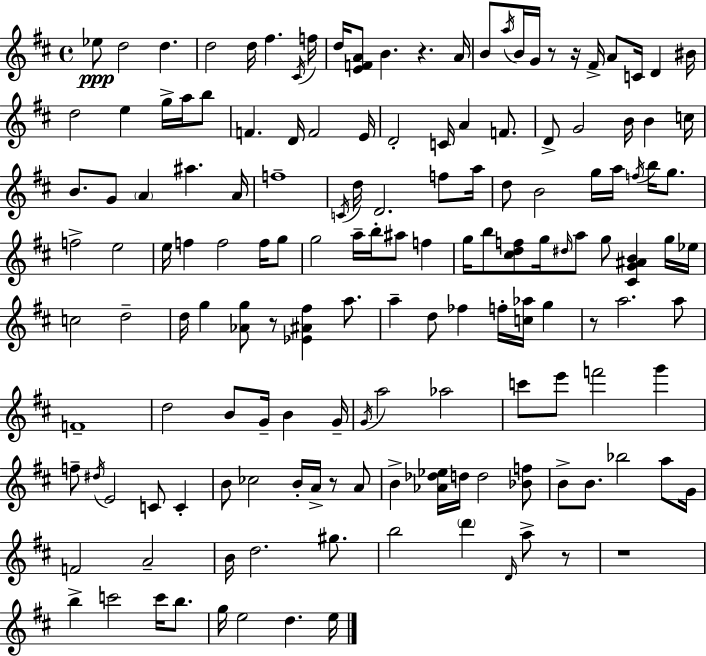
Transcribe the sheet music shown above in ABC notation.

X:1
T:
M:C
L:1/8
K:D
!ppp!_e d4 d3 | d4 d/2 f3 {/C/2} =f/2 | d/2 [E=FA] B3 z3 A/2 | B {/a/2} B/2 G/2 z z/2 !accent!F/2 A =C/2 D2 ^B/2 |
d4 e2 !accent!g/2 a/2 b | =F3 D/2 =F4 E/2 | .D4 =C/2 A2 =F3/2 | !accent!D G4 B/2 B2 =c/2 |
B3/2 G A2 ^a3 =A/2 | !tenuto!=f8 | {/=C/2} d/2 D6 =f a/2 | d B4 g/2 a/2 {/=f/2} b/2 g3/2 |
!accent!=f4 e4 | e/2 =f2 =f4 =f/2 g | g4 !tenuto!a/2 .b/2 ^a =f2 | g/2 b [cd=f] g/2 {^d/2} a g [CG^AB]2 g/2 _e/2 |
=c4 !tenuto!d4 | d/2 g2 [_Ag] z [_E^Af]2 =a3/2 | !tenuto!a2 d _f2 .=f/2 [=c_a]/2 g2 | z a6 a |
!tenuto!=F8 | d4 B !tenuto!G/2 B2 !tenuto!G/2 | {/G/2} a4 _a4 | =c' e' =f'4 g'2 |
!tenuto!=f {/^d/2} E4 =C .=C2 | B _c4 .B/2 !accent!A/2 z A | !accent!B2 [_A_d_e]/2 =d/2 =d4 [_B=f] | !accent!B B3/2 _b4 a G/2 |
=F4 !tenuto!A4 | B/2 d6 ^g3/2 | b4 d'2 {D/2} !accent!a z | z8 |
!accent!b2 =c'4 =c'/2 b3/2 | g/2 e4 d3 e/2 |]